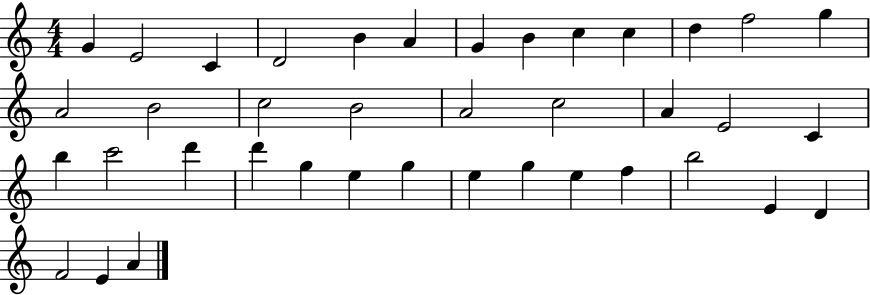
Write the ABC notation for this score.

X:1
T:
M:4/4
L:1/8
K:C
G2 E4 C2 | D4 B2 A2 | G2 B2 c2 c2 | d2 f4 g2 |
A4 B4 | c4 B4 | A4 c4 | A2 E4 C2 |
b2 c'4 d'2 | d'2 g2 e2 g2 | e2 g2 e2 f2 | b4 E2 D2 |
F4 E2 A2 |]